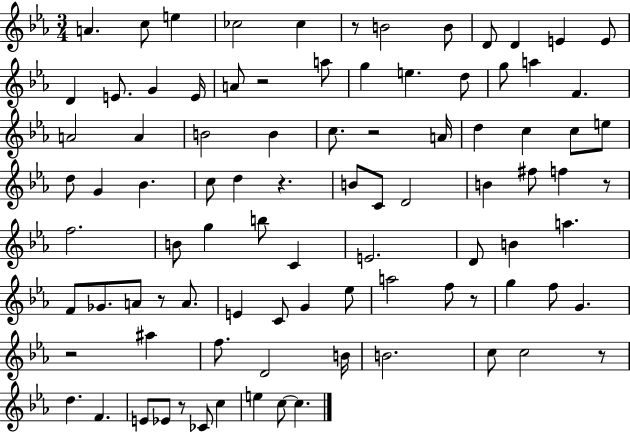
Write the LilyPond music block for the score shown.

{
  \clef treble
  \numericTimeSignature
  \time 3/4
  \key ees \major
  a'4. c''8 e''4 | ces''2 ces''4 | r8 b'2 b'8 | d'8 d'4 e'4 e'8 | \break d'4 e'8. g'4 e'16 | a'8 r2 a''8 | g''4 e''4. d''8 | g''8 a''4 f'4. | \break a'2 a'4 | b'2 b'4 | c''8. r2 a'16 | d''4 c''4 c''8 e''8 | \break d''8 g'4 bes'4. | c''8 d''4 r4. | b'8 c'8 d'2 | b'4 fis''8 f''4 r8 | \break f''2. | b'8 g''4 b''8 c'4 | e'2. | d'8 b'4 a''4. | \break f'8 ges'8. a'8 r8 a'8. | e'4 c'8 g'4 ees''8 | a''2 f''8 r8 | g''4 f''8 g'4. | \break r2 ais''4 | f''8. d'2 b'16 | b'2. | c''8 c''2 r8 | \break d''4. f'4. | e'8 ees'8 r8 ces'8 c''4 | e''4 c''8~ c''4. | \bar "|."
}